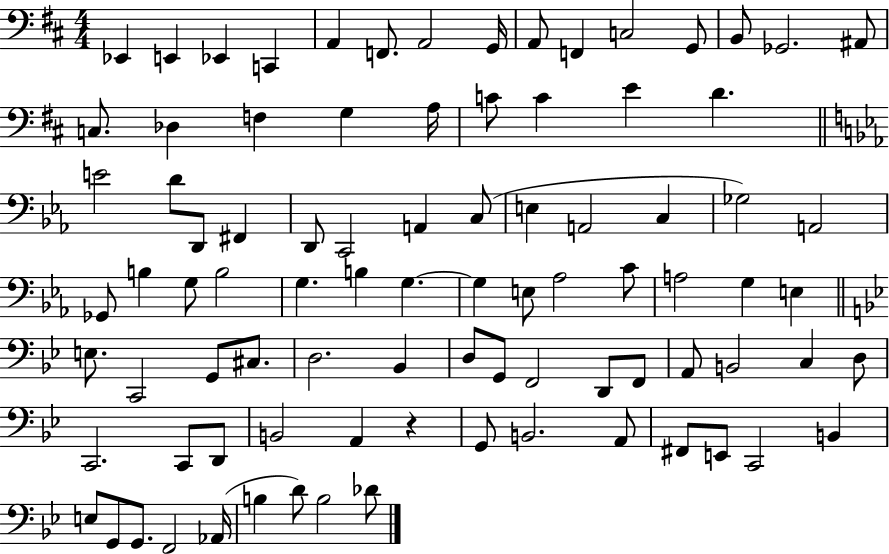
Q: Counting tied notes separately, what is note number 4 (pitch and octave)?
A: C2